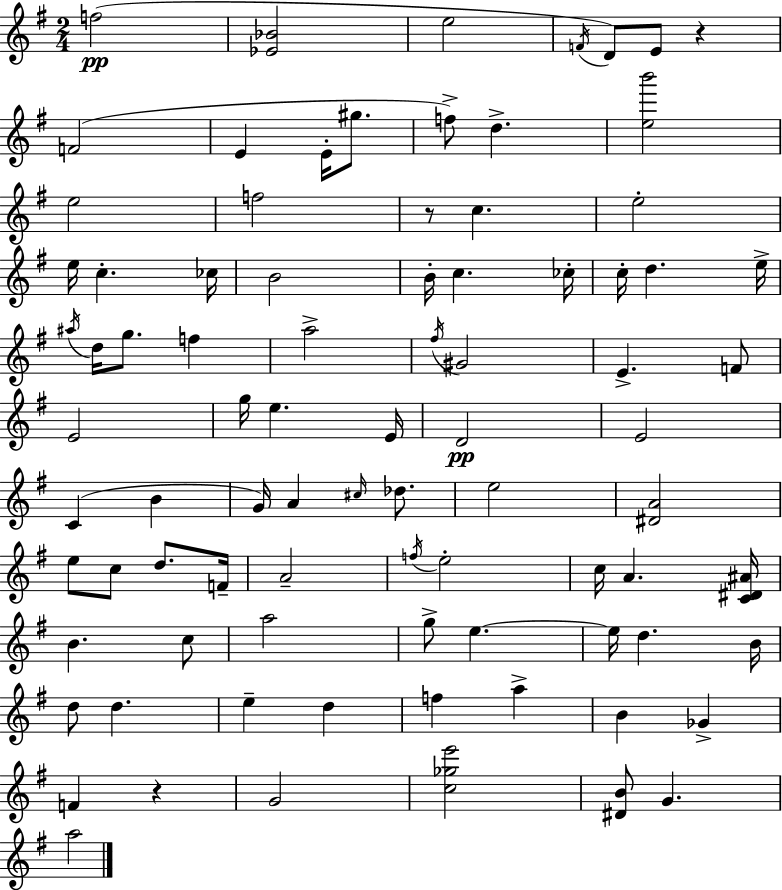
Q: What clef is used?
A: treble